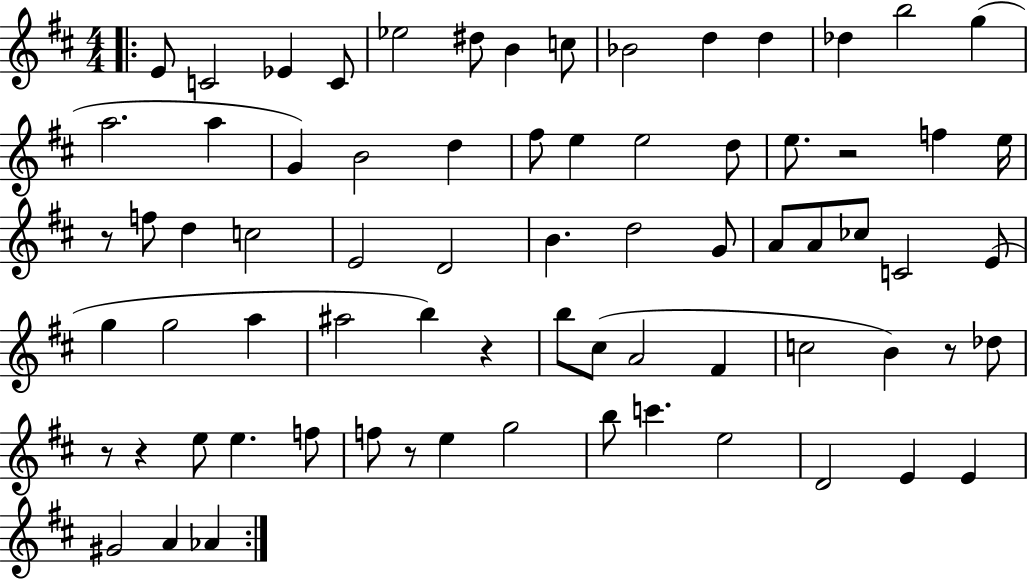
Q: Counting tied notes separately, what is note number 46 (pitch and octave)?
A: C#5